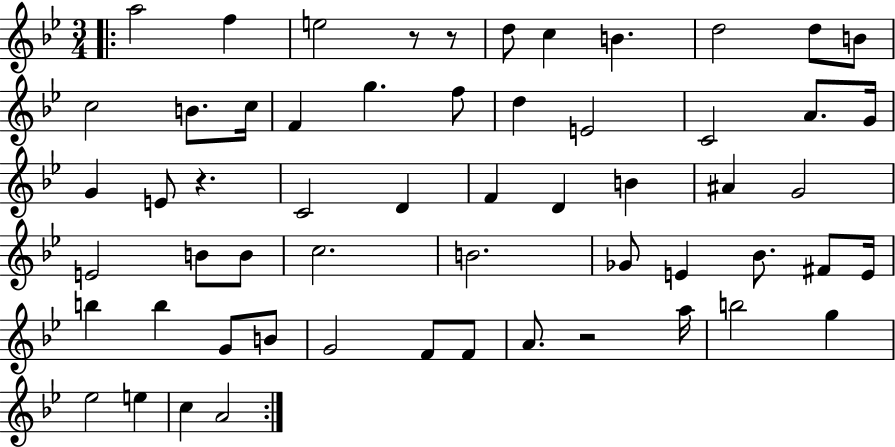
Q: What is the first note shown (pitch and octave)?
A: A5